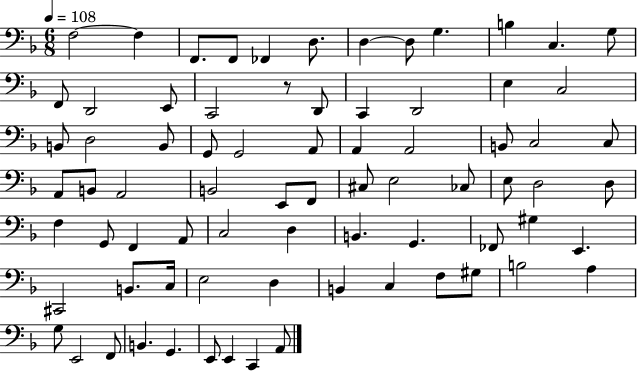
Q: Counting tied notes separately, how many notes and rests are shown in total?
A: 76